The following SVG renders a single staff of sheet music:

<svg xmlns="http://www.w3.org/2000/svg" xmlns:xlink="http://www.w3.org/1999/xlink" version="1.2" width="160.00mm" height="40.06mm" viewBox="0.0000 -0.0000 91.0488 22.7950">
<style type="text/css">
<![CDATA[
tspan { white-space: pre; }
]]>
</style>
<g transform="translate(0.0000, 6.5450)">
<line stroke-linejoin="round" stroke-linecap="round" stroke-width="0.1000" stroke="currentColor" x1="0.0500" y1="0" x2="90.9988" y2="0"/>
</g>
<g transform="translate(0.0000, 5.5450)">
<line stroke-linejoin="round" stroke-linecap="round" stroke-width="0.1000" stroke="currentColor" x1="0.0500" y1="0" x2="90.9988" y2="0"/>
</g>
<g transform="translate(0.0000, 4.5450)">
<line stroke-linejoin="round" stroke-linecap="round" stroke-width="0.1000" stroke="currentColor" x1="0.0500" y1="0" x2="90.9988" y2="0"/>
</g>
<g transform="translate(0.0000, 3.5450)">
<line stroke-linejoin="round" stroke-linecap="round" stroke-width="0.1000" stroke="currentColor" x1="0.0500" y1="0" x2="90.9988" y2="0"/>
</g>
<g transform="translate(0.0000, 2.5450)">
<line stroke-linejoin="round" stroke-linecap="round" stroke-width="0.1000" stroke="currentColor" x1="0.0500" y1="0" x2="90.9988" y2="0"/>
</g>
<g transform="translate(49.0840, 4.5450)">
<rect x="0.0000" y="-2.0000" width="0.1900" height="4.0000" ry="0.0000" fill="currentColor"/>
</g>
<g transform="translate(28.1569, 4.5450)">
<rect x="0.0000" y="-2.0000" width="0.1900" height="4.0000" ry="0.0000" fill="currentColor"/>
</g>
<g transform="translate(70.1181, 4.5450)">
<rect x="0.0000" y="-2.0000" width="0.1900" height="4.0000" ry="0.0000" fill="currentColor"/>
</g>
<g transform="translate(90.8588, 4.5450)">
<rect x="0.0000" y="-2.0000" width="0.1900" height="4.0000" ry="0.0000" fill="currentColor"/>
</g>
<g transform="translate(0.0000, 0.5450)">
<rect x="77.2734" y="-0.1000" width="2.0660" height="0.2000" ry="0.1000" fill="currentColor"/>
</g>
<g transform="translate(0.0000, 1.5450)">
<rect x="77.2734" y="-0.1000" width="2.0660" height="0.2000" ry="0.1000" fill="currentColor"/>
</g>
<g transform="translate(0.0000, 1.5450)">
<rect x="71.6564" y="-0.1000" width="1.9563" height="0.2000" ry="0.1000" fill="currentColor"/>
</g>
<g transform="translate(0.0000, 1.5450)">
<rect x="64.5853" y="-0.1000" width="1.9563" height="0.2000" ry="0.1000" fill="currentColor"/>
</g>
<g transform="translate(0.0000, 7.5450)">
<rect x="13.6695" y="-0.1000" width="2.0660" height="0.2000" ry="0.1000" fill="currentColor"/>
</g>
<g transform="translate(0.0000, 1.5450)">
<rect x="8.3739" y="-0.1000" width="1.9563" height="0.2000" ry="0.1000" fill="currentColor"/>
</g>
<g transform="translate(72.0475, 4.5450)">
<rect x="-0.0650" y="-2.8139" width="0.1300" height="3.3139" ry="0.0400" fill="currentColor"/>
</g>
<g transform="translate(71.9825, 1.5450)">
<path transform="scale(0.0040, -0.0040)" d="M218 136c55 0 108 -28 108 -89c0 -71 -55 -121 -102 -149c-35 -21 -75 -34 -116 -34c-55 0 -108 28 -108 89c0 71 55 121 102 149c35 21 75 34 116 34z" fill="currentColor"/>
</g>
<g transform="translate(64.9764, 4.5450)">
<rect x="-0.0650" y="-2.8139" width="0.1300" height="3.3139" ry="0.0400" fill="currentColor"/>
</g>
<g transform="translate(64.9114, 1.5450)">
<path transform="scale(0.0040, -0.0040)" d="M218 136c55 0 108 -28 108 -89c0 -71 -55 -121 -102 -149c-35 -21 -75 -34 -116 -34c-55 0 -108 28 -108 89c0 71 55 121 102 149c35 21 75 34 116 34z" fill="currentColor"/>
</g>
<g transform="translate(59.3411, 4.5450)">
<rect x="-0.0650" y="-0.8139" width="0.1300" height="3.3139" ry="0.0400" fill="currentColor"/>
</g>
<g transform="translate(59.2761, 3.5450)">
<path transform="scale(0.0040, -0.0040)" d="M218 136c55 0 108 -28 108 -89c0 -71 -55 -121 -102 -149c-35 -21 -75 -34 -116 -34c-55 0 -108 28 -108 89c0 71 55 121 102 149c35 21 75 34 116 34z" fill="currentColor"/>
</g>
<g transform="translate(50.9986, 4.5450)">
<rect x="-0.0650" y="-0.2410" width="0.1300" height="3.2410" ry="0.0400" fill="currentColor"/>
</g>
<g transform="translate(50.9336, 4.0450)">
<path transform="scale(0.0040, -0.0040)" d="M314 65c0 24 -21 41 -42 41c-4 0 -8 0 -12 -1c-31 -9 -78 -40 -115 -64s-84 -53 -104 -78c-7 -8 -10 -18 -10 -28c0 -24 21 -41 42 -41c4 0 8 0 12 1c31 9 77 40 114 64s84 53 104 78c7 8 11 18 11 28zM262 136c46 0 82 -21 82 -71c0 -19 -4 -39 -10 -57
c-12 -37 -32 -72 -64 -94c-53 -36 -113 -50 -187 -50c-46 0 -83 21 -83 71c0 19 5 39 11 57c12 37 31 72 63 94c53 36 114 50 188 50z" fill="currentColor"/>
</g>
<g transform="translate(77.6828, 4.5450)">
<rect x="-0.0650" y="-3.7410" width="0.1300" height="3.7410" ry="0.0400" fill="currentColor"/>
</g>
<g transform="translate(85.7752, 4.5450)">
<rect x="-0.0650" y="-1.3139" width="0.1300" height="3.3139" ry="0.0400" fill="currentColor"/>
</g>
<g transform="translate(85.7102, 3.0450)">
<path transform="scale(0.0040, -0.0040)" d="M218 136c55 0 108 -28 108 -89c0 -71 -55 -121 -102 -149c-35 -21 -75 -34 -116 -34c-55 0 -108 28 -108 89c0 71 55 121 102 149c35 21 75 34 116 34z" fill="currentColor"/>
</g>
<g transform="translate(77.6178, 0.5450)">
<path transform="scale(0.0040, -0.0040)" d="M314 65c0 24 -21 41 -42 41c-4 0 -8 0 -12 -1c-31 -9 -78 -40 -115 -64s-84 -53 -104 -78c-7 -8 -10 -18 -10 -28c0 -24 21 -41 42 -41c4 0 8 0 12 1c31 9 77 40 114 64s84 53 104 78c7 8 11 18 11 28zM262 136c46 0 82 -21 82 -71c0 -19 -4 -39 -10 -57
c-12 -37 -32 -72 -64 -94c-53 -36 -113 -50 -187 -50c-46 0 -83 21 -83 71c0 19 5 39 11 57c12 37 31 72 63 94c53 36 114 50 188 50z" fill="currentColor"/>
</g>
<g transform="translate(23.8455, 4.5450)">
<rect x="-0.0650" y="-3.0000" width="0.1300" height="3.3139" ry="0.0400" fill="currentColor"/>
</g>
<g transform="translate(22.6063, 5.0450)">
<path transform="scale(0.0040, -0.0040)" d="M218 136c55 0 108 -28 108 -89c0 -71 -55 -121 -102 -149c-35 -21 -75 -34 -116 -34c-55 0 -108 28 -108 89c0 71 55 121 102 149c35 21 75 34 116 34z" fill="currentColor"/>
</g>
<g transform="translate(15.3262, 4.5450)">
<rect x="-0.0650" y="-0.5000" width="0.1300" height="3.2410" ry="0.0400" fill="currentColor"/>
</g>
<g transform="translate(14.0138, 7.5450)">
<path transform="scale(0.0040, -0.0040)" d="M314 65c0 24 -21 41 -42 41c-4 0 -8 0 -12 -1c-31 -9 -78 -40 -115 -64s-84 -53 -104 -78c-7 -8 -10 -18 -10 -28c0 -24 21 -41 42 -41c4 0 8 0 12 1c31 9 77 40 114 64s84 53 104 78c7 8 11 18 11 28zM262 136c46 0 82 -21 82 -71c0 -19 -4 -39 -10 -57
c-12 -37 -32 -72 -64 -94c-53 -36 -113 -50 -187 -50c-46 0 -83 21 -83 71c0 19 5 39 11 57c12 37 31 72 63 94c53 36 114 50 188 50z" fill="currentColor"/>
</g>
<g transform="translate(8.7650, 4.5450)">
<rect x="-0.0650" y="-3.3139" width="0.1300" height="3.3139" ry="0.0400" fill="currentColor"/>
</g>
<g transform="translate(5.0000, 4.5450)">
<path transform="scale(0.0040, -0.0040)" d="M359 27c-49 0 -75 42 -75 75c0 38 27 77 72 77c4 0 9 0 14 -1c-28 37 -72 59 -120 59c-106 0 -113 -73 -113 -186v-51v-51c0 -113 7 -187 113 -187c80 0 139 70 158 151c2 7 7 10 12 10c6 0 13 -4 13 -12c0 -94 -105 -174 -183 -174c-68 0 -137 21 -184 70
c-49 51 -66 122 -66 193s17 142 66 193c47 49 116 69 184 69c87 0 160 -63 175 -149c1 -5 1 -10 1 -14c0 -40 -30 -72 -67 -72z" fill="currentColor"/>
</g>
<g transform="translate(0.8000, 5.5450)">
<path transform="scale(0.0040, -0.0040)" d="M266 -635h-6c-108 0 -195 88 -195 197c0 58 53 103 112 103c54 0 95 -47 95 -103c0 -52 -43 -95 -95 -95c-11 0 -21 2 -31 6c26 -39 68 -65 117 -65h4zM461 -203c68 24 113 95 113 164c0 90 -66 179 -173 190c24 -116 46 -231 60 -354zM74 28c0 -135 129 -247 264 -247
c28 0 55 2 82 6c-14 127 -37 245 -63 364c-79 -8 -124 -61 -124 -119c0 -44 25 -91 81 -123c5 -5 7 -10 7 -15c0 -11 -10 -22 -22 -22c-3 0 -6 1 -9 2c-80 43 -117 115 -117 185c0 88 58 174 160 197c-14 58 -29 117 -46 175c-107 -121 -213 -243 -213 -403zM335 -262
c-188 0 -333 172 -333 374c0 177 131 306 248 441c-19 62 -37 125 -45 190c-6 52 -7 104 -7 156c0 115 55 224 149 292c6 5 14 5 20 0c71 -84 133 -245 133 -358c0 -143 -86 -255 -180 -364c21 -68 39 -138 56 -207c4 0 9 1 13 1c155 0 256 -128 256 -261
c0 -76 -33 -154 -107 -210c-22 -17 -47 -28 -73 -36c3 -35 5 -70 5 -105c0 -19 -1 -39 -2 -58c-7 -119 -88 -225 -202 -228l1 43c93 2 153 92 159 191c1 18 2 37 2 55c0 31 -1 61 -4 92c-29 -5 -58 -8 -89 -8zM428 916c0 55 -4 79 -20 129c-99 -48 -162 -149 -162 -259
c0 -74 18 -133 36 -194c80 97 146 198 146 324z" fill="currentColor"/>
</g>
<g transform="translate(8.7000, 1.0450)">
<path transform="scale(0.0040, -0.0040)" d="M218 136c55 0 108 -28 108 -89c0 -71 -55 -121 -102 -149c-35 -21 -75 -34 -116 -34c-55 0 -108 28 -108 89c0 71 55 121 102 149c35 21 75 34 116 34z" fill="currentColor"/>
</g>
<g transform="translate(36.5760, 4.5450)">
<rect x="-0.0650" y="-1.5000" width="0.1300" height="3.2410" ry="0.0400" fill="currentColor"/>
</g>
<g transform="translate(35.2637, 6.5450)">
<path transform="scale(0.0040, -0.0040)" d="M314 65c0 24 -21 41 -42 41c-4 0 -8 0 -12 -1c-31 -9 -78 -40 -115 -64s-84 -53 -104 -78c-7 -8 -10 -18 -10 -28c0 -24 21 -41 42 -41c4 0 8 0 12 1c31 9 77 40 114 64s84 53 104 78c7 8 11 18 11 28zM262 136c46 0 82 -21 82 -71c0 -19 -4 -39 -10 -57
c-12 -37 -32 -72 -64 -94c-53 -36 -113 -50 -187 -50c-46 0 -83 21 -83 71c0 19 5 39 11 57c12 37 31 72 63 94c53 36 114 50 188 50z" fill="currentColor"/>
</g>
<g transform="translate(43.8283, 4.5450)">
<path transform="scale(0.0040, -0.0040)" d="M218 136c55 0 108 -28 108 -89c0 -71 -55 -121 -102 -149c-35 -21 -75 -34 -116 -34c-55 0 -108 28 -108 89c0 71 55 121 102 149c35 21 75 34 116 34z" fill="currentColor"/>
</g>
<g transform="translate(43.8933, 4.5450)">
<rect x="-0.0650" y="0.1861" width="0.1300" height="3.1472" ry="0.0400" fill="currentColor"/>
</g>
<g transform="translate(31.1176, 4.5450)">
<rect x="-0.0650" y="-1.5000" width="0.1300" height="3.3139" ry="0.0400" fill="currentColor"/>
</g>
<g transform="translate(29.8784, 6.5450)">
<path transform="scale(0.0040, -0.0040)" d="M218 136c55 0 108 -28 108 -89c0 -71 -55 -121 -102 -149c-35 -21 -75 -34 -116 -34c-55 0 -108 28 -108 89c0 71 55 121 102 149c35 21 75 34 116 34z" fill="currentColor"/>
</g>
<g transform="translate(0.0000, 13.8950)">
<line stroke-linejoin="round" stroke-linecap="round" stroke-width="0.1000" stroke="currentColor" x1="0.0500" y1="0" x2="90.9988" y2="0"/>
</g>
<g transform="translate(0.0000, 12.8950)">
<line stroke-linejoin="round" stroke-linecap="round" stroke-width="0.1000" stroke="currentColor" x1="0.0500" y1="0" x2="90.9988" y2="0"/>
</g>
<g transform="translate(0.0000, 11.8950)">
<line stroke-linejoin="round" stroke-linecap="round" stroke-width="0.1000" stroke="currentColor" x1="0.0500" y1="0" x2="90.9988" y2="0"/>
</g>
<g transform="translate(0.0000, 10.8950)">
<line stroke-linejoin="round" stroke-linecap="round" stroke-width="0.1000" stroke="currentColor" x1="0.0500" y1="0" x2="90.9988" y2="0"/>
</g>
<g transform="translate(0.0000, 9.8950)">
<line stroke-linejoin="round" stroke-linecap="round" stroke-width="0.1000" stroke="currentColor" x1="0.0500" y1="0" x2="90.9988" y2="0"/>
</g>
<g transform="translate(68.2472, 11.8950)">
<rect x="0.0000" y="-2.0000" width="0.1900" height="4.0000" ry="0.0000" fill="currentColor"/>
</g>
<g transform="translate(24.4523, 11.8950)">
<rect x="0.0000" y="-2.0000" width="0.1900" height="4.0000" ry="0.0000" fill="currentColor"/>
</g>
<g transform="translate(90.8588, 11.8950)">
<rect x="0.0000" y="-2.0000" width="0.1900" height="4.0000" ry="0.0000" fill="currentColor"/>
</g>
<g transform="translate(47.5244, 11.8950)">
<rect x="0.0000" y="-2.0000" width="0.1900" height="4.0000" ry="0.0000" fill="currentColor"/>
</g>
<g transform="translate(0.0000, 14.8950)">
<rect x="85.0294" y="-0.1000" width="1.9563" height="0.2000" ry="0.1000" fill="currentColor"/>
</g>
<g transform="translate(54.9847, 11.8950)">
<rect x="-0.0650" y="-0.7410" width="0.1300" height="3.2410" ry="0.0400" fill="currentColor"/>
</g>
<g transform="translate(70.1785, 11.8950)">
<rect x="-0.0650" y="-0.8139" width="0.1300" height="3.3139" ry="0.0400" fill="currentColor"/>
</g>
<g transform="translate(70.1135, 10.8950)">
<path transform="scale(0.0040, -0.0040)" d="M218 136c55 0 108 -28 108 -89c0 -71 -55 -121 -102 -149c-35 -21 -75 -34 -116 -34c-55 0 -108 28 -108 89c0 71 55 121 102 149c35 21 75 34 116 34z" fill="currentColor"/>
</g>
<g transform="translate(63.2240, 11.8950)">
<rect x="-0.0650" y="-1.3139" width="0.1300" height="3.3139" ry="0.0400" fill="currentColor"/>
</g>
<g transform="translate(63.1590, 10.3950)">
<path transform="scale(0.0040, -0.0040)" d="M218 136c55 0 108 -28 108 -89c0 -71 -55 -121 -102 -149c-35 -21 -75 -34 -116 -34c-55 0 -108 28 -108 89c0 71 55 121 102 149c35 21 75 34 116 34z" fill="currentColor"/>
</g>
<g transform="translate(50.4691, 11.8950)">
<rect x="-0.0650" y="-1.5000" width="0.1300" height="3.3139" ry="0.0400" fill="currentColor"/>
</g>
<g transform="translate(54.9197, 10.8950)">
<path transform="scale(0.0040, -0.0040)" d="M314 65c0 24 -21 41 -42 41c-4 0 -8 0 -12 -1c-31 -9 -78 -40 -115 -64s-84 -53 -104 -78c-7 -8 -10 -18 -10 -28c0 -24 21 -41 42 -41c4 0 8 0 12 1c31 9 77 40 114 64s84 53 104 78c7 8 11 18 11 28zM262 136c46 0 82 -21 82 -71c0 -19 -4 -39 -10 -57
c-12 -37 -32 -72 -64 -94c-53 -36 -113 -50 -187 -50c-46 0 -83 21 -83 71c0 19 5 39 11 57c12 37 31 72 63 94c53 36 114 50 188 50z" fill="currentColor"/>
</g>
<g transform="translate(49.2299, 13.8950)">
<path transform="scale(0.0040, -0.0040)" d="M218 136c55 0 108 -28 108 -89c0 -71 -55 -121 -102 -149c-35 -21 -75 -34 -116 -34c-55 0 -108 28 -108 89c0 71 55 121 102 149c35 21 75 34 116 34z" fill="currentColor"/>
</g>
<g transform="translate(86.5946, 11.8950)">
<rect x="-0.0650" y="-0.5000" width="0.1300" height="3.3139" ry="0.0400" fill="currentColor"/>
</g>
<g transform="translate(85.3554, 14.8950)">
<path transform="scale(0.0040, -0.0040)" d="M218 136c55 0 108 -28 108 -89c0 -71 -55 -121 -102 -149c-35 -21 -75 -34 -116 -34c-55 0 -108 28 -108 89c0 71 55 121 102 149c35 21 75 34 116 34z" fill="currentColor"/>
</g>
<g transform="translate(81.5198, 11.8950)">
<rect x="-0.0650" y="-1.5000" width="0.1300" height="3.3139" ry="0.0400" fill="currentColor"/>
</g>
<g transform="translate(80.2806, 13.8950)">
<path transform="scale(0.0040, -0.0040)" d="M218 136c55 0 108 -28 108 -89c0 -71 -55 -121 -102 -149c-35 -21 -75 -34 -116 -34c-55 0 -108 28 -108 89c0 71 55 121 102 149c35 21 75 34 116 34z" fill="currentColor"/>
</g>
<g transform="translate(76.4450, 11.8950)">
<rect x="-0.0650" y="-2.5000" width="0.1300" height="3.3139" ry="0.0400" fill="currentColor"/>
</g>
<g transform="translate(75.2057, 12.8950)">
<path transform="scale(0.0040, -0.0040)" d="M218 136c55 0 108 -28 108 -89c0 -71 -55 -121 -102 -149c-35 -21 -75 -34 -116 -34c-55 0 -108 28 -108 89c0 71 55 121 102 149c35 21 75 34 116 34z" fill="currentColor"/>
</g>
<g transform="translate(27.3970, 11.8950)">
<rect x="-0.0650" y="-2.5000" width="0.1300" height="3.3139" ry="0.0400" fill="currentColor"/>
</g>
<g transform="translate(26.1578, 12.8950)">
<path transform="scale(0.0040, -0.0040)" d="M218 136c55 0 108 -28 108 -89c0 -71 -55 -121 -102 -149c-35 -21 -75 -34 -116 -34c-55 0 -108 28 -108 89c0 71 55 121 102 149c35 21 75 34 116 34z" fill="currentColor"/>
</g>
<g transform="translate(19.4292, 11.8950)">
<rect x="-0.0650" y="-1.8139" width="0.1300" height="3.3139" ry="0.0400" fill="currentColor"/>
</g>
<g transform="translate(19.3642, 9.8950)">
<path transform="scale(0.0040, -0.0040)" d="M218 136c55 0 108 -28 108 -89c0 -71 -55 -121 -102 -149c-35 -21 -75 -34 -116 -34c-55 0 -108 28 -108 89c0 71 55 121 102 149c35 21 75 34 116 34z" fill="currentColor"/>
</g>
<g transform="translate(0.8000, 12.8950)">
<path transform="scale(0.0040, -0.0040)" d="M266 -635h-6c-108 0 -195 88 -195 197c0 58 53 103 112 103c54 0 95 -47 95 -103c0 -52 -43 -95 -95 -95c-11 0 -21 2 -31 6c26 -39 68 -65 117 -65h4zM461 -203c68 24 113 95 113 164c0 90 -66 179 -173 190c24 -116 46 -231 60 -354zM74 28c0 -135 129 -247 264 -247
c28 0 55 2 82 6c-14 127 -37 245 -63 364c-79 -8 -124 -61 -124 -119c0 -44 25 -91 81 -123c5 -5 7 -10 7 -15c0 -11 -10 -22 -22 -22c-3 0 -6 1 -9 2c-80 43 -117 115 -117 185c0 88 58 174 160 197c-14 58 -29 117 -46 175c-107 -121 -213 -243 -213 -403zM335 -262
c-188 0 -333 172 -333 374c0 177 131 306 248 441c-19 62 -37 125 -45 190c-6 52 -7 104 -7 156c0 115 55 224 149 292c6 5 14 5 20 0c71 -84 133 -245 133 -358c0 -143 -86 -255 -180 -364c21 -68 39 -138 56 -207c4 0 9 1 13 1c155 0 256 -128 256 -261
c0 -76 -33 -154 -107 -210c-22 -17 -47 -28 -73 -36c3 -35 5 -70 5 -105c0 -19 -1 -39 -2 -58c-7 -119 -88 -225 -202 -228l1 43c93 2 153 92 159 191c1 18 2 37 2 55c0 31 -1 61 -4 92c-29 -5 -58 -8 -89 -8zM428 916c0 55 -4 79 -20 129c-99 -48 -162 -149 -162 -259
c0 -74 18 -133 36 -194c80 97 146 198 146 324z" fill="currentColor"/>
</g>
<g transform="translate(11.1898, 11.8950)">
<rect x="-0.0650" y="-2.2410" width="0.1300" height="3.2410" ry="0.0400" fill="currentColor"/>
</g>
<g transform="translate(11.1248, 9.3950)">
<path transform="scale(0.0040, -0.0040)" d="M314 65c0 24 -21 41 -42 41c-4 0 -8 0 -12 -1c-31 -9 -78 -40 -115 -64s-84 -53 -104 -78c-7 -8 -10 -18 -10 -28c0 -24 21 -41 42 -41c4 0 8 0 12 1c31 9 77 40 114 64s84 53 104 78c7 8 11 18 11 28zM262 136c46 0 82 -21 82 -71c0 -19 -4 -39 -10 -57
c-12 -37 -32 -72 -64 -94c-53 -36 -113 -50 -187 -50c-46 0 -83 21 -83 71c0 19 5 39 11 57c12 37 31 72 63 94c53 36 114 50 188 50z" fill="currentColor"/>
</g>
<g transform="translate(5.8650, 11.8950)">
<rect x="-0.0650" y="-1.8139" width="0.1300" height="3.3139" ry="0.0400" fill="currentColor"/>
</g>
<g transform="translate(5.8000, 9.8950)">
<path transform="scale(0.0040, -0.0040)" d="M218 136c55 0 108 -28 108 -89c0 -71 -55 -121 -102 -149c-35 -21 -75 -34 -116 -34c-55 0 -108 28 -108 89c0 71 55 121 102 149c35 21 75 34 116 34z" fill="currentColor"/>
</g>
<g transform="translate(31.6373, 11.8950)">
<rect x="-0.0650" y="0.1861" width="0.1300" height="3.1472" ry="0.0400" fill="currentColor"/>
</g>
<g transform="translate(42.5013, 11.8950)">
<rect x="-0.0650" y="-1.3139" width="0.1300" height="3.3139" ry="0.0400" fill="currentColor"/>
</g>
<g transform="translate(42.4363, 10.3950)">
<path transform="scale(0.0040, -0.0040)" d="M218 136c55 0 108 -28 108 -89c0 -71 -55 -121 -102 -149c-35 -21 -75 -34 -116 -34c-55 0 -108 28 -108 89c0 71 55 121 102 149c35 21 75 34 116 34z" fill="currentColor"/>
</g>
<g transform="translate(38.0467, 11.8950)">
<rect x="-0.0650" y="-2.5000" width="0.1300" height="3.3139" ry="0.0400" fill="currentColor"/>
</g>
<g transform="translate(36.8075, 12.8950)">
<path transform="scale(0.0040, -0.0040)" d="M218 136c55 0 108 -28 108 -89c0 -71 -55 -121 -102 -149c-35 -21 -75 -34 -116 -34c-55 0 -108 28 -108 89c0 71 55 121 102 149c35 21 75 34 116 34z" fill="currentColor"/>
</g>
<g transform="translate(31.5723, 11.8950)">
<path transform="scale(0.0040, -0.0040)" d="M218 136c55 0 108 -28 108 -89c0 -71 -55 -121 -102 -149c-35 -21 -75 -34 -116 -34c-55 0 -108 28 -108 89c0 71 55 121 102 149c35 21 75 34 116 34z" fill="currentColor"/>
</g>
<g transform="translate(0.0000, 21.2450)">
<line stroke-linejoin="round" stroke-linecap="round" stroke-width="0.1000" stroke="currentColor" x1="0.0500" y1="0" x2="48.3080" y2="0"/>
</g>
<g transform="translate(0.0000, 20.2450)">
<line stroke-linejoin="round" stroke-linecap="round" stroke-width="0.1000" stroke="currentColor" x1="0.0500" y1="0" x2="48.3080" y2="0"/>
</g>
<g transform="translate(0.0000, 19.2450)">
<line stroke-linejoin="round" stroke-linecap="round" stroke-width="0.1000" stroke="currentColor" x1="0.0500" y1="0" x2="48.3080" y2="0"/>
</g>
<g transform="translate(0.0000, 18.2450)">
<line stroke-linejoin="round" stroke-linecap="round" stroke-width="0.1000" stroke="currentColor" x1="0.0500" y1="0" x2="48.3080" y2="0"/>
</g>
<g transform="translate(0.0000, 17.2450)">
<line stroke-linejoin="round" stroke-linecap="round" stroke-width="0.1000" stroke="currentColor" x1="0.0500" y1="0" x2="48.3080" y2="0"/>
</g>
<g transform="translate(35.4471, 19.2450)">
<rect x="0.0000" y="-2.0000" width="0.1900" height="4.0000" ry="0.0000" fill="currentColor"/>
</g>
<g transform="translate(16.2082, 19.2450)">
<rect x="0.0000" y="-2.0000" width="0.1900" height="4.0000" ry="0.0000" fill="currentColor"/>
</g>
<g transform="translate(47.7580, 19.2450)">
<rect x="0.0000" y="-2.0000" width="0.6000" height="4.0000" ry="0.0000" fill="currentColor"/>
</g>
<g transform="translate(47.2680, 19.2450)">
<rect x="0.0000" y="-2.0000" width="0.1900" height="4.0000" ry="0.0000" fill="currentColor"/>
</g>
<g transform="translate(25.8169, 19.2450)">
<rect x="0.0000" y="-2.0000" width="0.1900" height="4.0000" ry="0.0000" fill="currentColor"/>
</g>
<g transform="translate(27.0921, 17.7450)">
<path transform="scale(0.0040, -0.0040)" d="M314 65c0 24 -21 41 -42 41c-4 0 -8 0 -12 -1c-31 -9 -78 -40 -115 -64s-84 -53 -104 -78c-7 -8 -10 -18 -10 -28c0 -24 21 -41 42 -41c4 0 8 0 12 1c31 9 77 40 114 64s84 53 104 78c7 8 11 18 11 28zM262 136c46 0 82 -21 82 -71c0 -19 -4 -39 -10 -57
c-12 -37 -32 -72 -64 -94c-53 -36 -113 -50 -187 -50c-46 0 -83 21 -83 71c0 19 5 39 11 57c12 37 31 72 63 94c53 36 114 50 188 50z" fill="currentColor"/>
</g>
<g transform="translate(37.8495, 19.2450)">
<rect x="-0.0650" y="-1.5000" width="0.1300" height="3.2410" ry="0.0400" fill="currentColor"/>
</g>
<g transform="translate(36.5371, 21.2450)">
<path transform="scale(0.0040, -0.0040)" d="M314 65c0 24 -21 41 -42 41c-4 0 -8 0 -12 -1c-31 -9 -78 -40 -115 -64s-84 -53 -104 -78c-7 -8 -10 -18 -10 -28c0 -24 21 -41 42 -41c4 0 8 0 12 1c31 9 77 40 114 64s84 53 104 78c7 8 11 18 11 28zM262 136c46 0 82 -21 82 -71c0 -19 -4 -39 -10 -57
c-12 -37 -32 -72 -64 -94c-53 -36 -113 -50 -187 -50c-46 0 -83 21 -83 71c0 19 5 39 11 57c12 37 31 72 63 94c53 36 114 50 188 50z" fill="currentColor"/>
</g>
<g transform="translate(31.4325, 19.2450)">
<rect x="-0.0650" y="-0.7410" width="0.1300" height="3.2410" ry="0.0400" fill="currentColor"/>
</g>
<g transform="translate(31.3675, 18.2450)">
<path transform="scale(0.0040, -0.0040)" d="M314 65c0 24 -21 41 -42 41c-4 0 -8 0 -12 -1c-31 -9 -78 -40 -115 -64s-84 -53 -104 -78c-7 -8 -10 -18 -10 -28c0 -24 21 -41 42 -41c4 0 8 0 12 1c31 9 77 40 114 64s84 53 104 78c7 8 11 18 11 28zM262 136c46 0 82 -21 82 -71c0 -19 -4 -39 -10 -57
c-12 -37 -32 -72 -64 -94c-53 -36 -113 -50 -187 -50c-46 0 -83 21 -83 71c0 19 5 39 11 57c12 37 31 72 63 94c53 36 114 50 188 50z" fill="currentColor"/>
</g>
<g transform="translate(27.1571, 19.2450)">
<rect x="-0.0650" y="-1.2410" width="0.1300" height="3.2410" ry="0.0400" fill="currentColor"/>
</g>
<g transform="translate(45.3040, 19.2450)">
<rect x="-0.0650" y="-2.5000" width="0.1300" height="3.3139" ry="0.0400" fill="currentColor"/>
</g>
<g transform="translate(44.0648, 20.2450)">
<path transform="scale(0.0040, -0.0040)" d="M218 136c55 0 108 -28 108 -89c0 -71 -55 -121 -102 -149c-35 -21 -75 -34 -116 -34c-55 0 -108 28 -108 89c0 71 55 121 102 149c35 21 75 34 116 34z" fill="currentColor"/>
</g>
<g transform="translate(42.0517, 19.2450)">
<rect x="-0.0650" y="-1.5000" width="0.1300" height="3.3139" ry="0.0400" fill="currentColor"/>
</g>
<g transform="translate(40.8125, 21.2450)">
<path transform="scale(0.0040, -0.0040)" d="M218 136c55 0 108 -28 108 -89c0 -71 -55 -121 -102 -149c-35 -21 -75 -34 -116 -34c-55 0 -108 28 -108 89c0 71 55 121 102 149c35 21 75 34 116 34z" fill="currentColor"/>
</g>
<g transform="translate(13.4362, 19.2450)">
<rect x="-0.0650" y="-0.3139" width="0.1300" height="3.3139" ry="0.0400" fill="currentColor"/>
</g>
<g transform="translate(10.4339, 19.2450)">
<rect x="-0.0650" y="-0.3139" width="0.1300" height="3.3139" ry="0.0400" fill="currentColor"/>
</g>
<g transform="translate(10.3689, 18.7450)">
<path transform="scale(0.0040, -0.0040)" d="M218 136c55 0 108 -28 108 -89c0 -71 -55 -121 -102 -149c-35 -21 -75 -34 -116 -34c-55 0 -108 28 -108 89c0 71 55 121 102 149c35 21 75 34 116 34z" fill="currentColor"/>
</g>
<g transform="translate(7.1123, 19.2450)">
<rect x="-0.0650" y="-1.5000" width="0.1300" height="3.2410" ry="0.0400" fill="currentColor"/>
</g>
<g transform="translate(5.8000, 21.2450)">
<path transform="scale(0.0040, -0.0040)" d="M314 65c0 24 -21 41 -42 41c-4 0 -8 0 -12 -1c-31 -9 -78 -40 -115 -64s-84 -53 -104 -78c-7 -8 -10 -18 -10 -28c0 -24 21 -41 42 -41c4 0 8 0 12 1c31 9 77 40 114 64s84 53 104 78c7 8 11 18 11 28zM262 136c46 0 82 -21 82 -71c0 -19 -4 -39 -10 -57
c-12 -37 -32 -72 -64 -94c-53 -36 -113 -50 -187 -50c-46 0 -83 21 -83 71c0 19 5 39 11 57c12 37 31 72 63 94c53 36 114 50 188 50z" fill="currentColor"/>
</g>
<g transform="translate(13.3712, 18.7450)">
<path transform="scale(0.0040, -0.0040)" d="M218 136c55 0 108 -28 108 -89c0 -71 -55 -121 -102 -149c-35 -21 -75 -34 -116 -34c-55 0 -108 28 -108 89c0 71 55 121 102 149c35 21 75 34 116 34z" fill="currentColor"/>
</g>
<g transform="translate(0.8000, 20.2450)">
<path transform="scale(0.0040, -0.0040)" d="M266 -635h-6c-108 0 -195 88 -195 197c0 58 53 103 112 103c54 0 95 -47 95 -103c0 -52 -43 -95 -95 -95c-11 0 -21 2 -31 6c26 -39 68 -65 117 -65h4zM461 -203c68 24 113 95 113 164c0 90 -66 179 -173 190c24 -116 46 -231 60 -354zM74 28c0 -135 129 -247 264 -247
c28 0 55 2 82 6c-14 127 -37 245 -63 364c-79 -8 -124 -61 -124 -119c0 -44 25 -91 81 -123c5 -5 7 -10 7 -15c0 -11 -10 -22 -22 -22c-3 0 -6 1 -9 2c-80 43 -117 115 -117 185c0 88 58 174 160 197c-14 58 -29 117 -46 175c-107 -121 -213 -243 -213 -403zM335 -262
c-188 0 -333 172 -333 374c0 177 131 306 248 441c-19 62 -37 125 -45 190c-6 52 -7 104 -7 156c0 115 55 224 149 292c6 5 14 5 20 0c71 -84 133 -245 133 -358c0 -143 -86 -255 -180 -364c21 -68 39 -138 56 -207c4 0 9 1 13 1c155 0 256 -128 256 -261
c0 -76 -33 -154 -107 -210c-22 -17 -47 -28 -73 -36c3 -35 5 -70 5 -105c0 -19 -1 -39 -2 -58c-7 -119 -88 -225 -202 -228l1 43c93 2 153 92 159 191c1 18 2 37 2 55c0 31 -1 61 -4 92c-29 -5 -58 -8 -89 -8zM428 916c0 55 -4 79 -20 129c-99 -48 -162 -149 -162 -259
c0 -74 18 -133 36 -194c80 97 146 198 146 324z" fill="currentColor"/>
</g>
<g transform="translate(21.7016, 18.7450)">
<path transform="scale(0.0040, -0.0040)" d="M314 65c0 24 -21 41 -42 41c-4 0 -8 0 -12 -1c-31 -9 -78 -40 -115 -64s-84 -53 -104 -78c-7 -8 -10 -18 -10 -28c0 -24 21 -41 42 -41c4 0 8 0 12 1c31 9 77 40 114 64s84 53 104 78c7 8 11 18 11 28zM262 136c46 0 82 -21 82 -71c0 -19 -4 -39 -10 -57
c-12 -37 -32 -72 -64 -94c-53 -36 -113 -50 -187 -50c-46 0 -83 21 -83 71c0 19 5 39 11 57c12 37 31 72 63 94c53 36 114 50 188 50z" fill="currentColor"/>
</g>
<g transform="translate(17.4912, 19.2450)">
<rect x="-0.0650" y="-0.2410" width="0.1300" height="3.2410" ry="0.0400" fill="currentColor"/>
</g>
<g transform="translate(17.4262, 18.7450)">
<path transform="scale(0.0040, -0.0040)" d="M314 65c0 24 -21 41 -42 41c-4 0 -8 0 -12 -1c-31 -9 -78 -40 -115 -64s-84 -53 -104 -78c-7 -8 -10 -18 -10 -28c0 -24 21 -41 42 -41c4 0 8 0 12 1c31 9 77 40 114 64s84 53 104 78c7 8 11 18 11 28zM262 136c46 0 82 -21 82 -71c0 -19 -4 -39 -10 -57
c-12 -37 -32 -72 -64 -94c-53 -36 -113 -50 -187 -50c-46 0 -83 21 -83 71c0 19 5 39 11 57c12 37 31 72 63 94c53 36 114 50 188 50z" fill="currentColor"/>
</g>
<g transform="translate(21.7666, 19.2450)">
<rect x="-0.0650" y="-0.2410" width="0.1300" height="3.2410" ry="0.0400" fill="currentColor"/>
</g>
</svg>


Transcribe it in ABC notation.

X:1
T:
M:C
L:1/8
K:C
b2 C4 A2 | E2 E4 B2 | c4 d2 a2 | a2 c'4 e2 |
f2 g4 f2 | G2 B2 G2 e2 | E2 d4 e2 | d2 G2 E2 C2 |
E4 c2 c2 | c4 c4 | e4 d4 | E4 E2 G2 |]